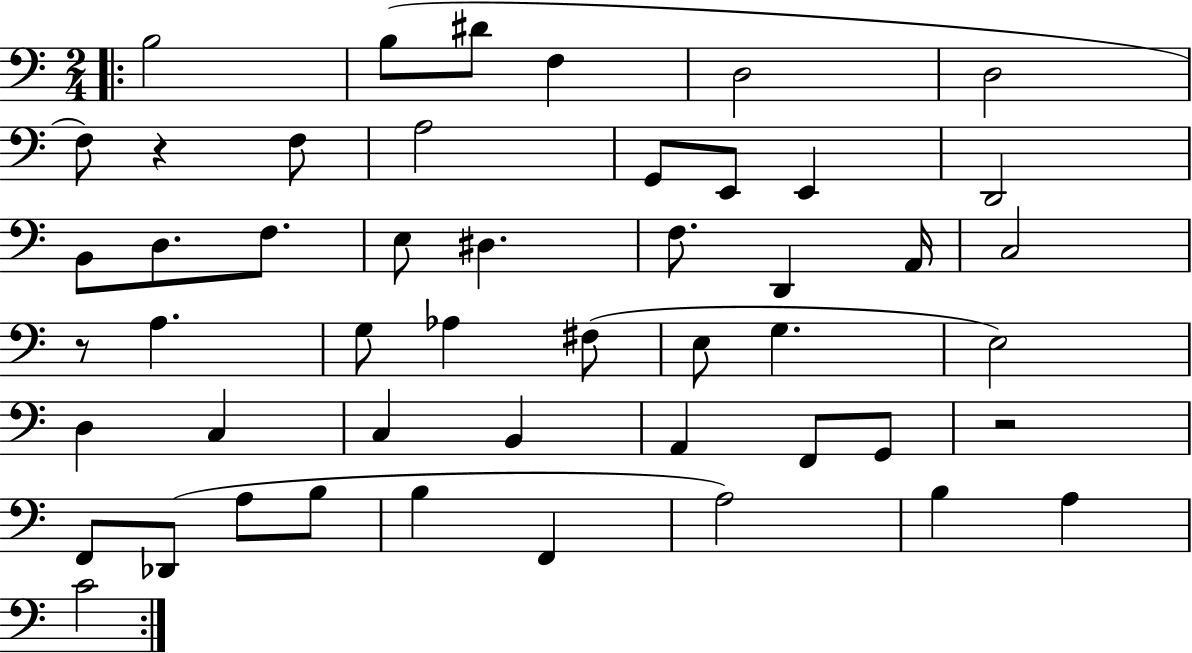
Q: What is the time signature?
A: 2/4